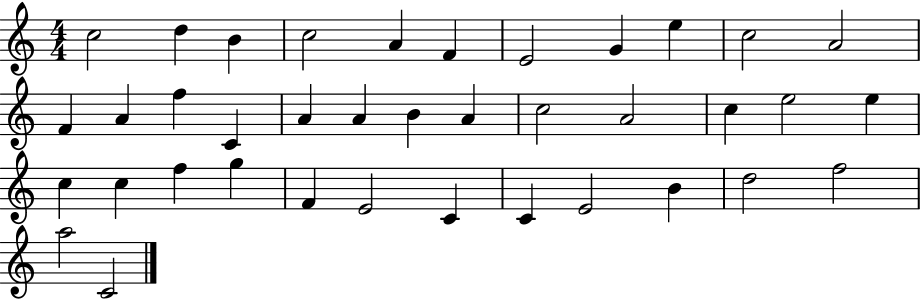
X:1
T:
M:4/4
L:1/8
K:C
c4 d2 B2 | c4 A2 F2 | E4 G2 e2 | c4 A4 |
F2 A2 f2 C2 | A2 A2 B2 A2 | c4 A4 | c2 e4 e2 |
c2 c2 f2 g2 | F2 E4 C2 | C2 E4 B2 | d4 f4 |
a4 C4 |]